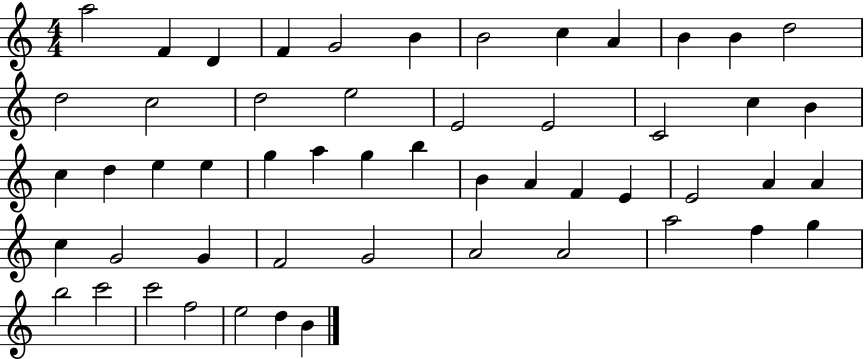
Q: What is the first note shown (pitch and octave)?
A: A5